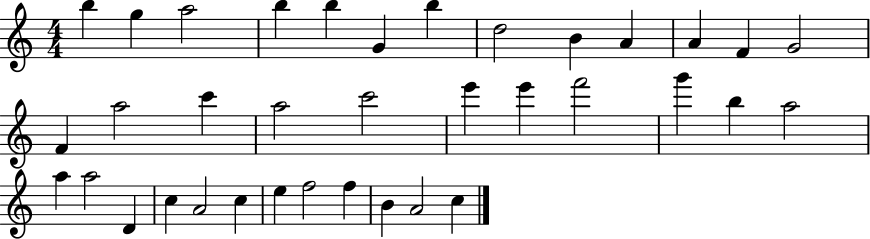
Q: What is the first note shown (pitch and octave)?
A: B5